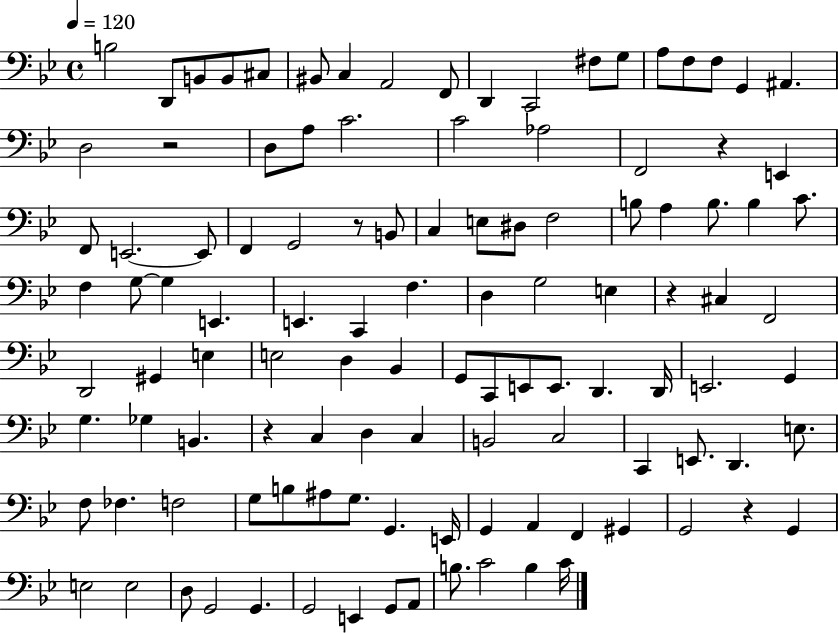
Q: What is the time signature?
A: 4/4